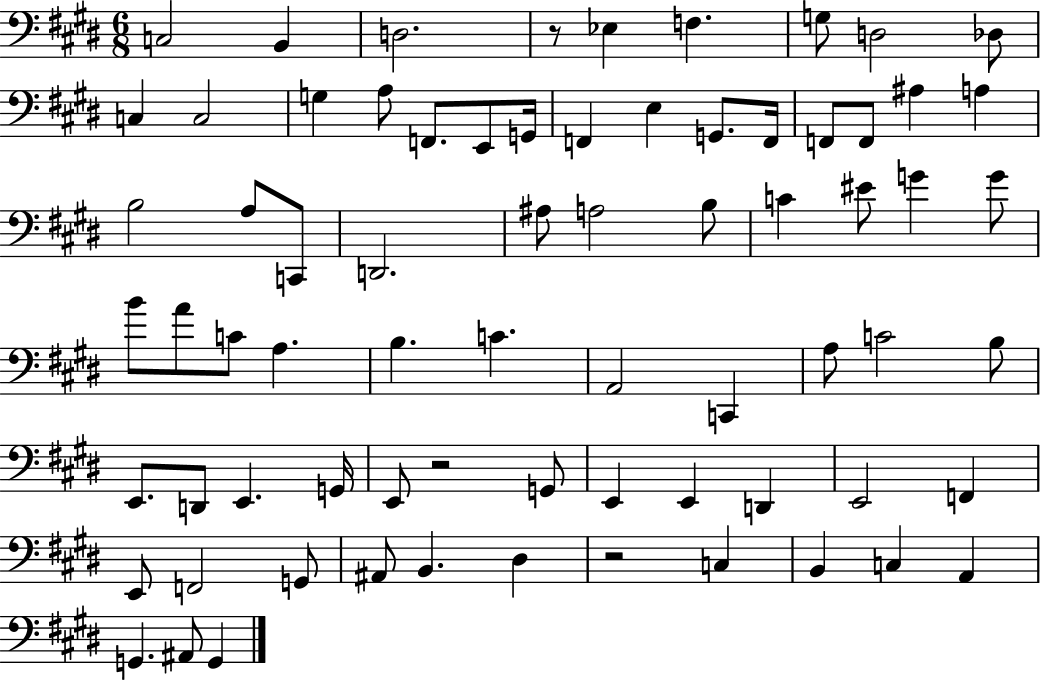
{
  \clef bass
  \numericTimeSignature
  \time 6/8
  \key e \major
  c2 b,4 | d2. | r8 ees4 f4. | g8 d2 des8 | \break c4 c2 | g4 a8 f,8. e,8 g,16 | f,4 e4 g,8. f,16 | f,8 f,8 ais4 a4 | \break b2 a8 c,8 | d,2. | ais8 a2 b8 | c'4 eis'8 g'4 g'8 | \break b'8 a'8 c'8 a4. | b4. c'4. | a,2 c,4 | a8 c'2 b8 | \break e,8. d,8 e,4. g,16 | e,8 r2 g,8 | e,4 e,4 d,4 | e,2 f,4 | \break e,8 f,2 g,8 | ais,8 b,4. dis4 | r2 c4 | b,4 c4 a,4 | \break g,4. ais,8 g,4 | \bar "|."
}